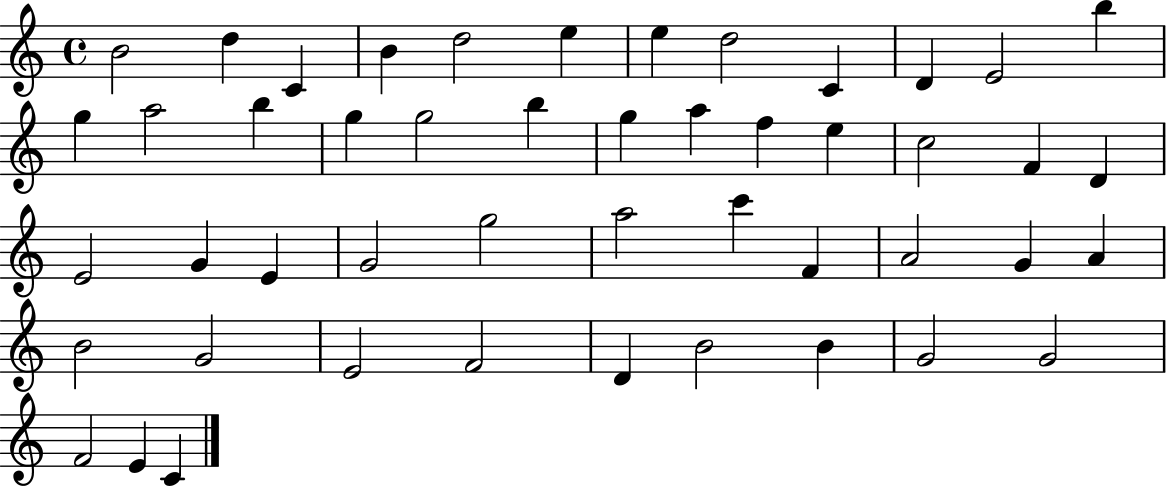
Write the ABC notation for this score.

X:1
T:
M:C
L:1/8
K:C
B4 d2 C2 | B2 d4 e2 | e2 d4 C2 | D2 E4 b2 |
g2 a4 b2 | g2 g4 b2 | g2 a2 f2 e2 | c4 F2 D2 |
E4 G2 E2 | G4 g4 | a4 c'2 F2 | A4 G2 A2 |
B4 G4 | E4 F4 | D2 B4 B2 | G4 G4 |
F4 E2 C2 |]